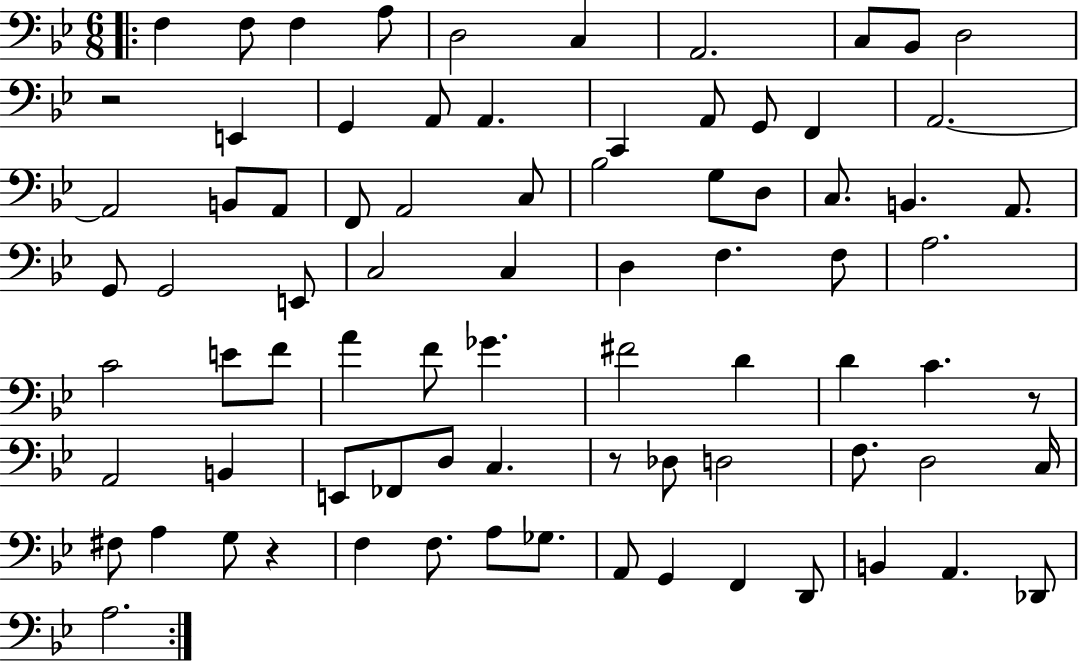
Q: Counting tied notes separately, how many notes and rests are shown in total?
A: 80